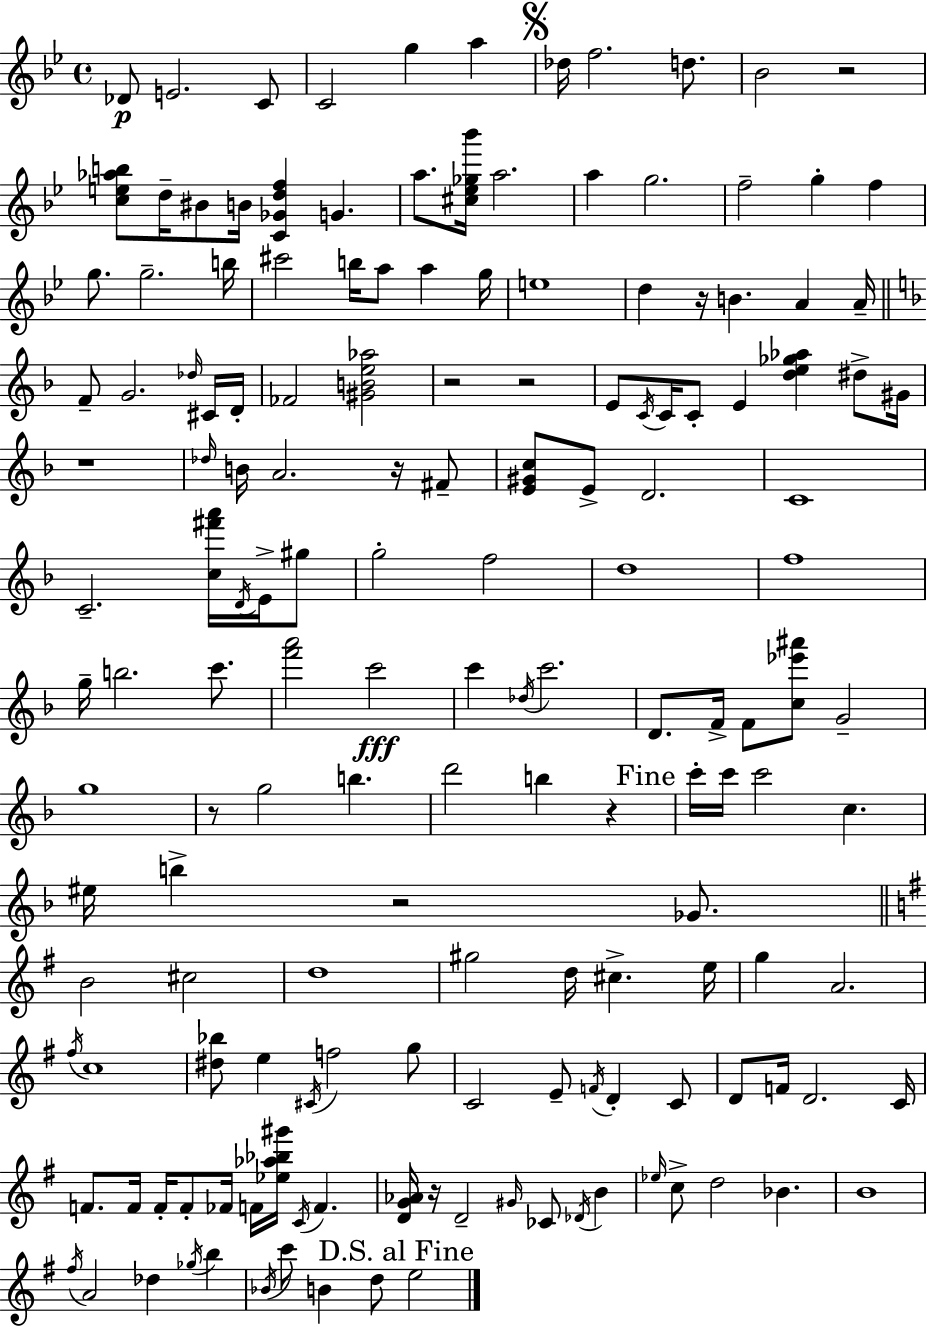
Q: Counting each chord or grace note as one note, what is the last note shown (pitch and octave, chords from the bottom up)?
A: E5